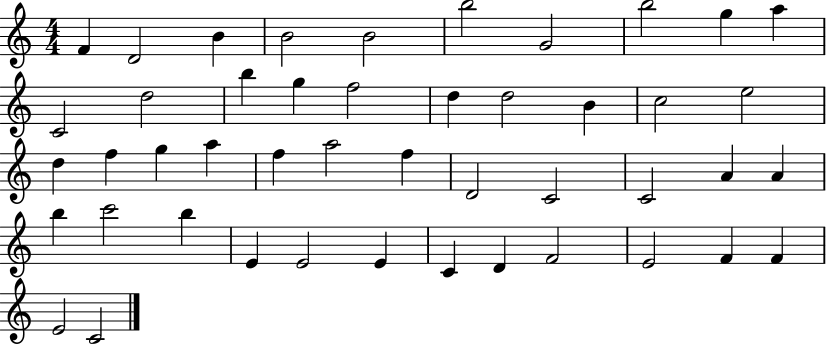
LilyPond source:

{
  \clef treble
  \numericTimeSignature
  \time 4/4
  \key c \major
  f'4 d'2 b'4 | b'2 b'2 | b''2 g'2 | b''2 g''4 a''4 | \break c'2 d''2 | b''4 g''4 f''2 | d''4 d''2 b'4 | c''2 e''2 | \break d''4 f''4 g''4 a''4 | f''4 a''2 f''4 | d'2 c'2 | c'2 a'4 a'4 | \break b''4 c'''2 b''4 | e'4 e'2 e'4 | c'4 d'4 f'2 | e'2 f'4 f'4 | \break e'2 c'2 | \bar "|."
}